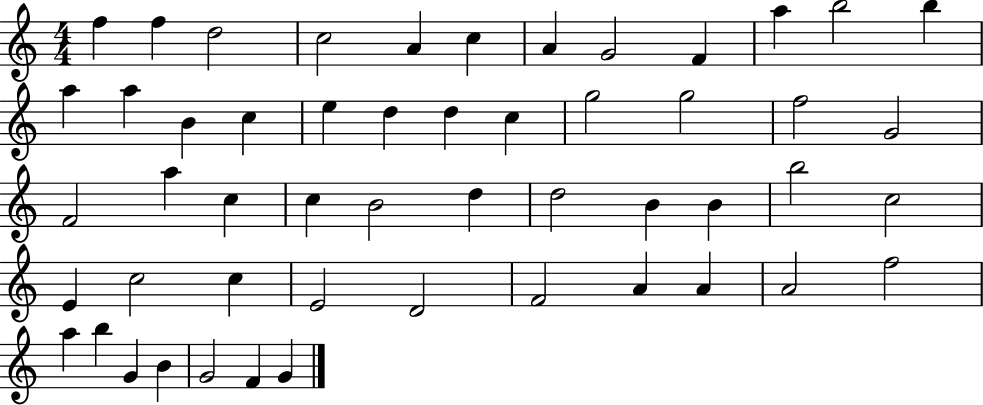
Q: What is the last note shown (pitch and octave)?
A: G4